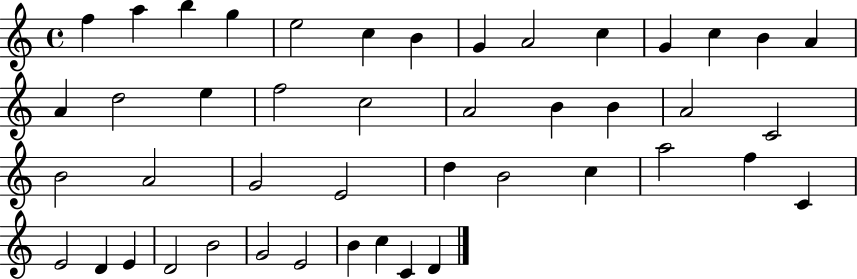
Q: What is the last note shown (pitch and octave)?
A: D4